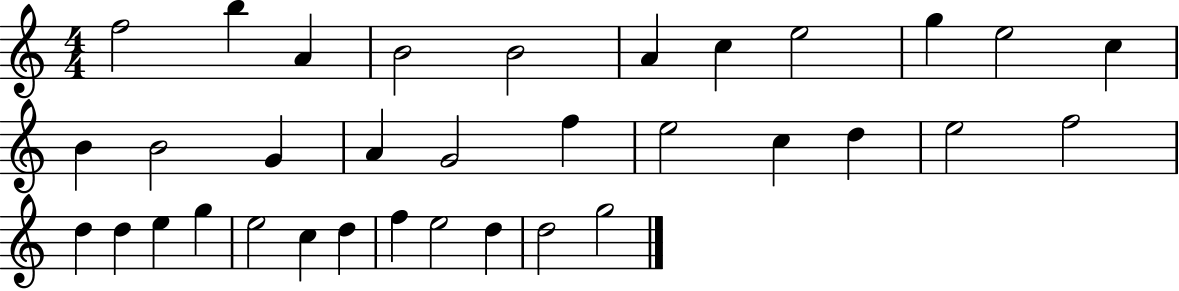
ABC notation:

X:1
T:
M:4/4
L:1/8
K:C
f4 b2 A2 | B4 B4 | A2 c2 e4 | g2 e4 c2 |
B2 B4 G2 | A2 G4 f2 | e4 c2 d2 | e4 f4 |
d2 d2 e2 g2 | e4 c2 d2 | f2 e4 d2 | d4 g4 |]